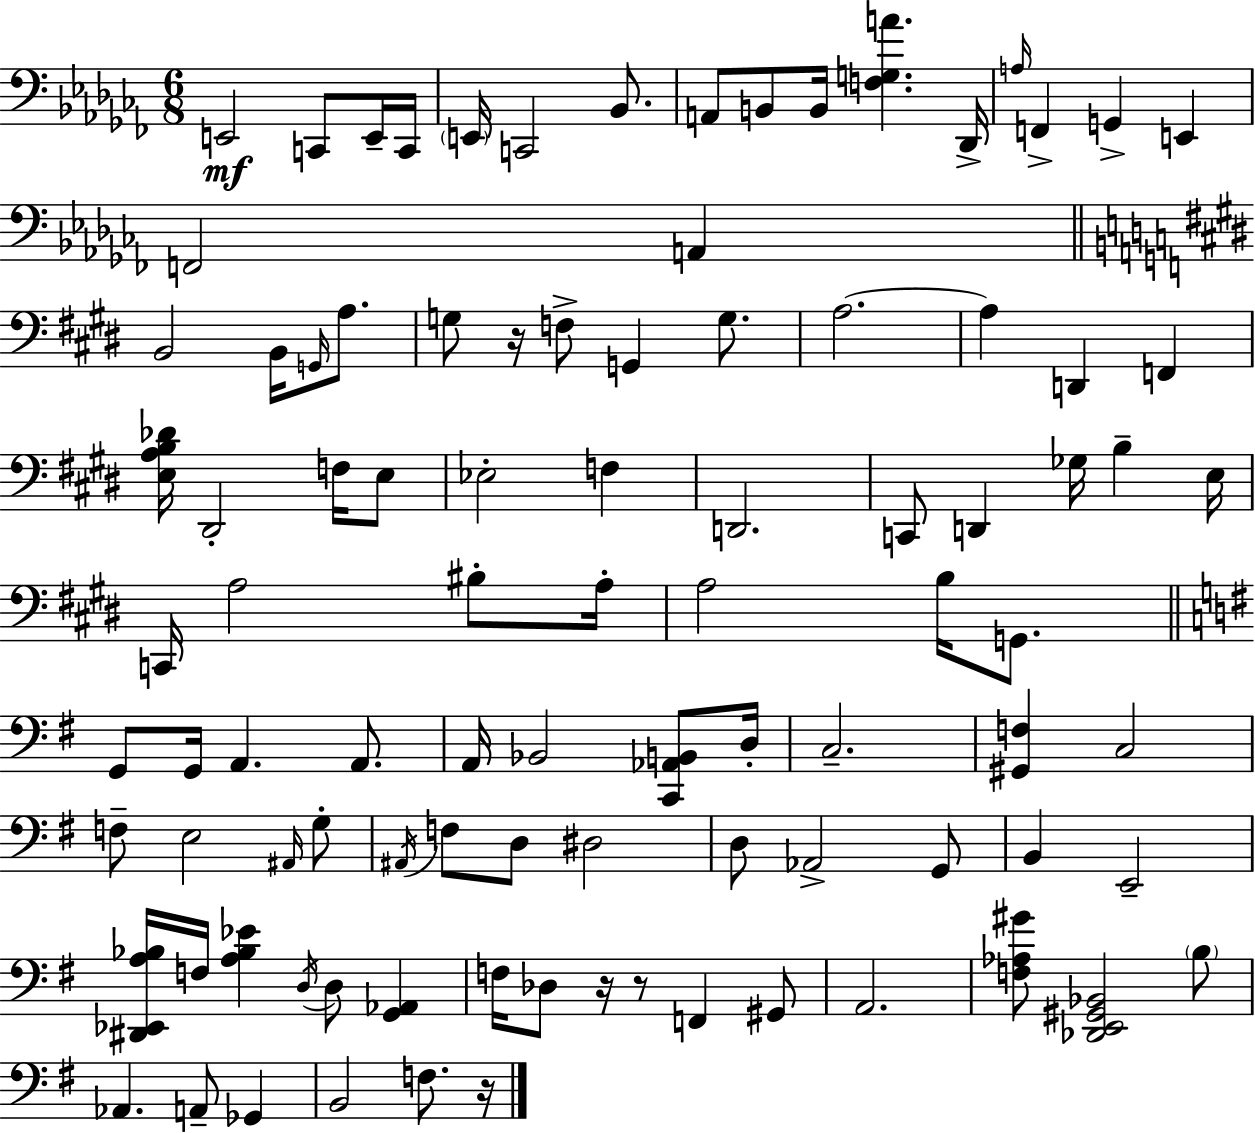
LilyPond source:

{
  \clef bass
  \numericTimeSignature
  \time 6/8
  \key aes \minor
  e,2\mf c,8 e,16-- c,16 | \parenthesize e,16 c,2 bes,8. | a,8 b,8 b,16 <f g a'>4. des,16-> | \grace { a16 } f,4-> g,4-> e,4 | \break f,2 a,4 | \bar "||" \break \key e \major b,2 b,16 \grace { g,16 } a8. | g8 r16 f8-> g,4 g8. | a2.~ | a4 d,4 f,4 | \break <e a b des'>16 dis,2-. f16 e8 | ees2-. f4 | d,2. | c,8 d,4 ges16 b4-- e16 | \break c,16 a2 bis8-. a16-. | a2 b16 g,8. | \bar "||" \break \key g \major g,8 g,16 a,4. a,8. | a,16 bes,2 <c, aes, b,>8 d16-. | c2.-- | <gis, f>4 c2 | \break f8-- e2 \grace { ais,16 } g8-. | \acciaccatura { ais,16 } f8 d8 dis2 | d8 aes,2-> g,8 | b,4 e,2-- | \break <dis, ees, a bes>16 f16 <a bes ees'>4 \acciaccatura { d16 } d8 <g, aes,>4 | f16 des8 r16 r8 f,4 gis,8 | a,2. | <f aes gis'>8 <des, e, gis, bes,>2 \parenthesize b8 | \break aes,4. a,8-- ges,4 | b,2 f8. r16 | \bar "|."
}